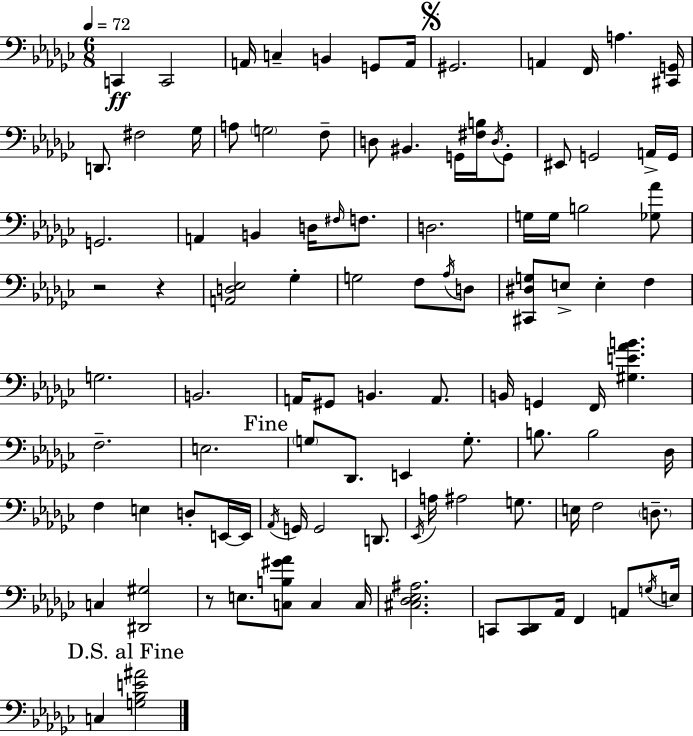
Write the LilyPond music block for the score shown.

{
  \clef bass
  \numericTimeSignature
  \time 6/8
  \key ees \minor
  \tempo 4 = 72
  c,4\ff c,2 | a,16 c4-- b,4 g,8 a,16 | \mark \markup { \musicglyph "scripts.segno" } gis,2. | a,4 f,16 a4. <cis, g,>16 | \break d,8. fis2 ges16 | a8 \parenthesize g2 f8-- | d8 bis,4. g,16 <fis b>16 \acciaccatura { d16 } g,8-. | eis,8 g,2 a,16-> g,16 | \break g,2. | a,4 b,4 d16 \grace { fis16 } f8. | d2. | g16 g16 b2 <ges aes'>8 | \break r2 r4 | <a, d ees>2 ges4-. | g2 f8 \acciaccatura { aes16 } d8 | <cis, dis g>8 e8-> e4-. f4 | \break g2. | b,2. | a,16 gis,8 b,4. a,8. | b,16 g,4 f,16 <gis e' aes' b'>4. | \break f2.-- | e2. | \once \override Score.RehearsalMark.break-visibility = #begin-of-line-invisible \once \override Score.RehearsalMark.self-alignment-X = #RIGHT \mark "Fine" \parenthesize g8 des,8. e,4 g8.-. | b8. b2 des16 | \break f4 e4 d8-. e,16~ e,16 | \acciaccatura { aes,16 } g,16 g,2 d,8. | \acciaccatura { ees,16 } a16 ais2 g8. | e16 f2 \parenthesize d8.-- | \break c4 <dis, gis>2 | r8 e8. <c b gis' aes'>8 c4 c16 | <cis des ees ais>2. | c,8 <c, des,>8 aes,16 f,4 a,8 \acciaccatura { g16 } e16 | \break c4 <g bes e' ais'>2 | \once \override Score.RehearsalMark.break-visibility = #begin-of-line-invisible \once \override Score.RehearsalMark.self-alignment-X = #RIGHT \mark "D.S. al Fine" \bar "|."
}